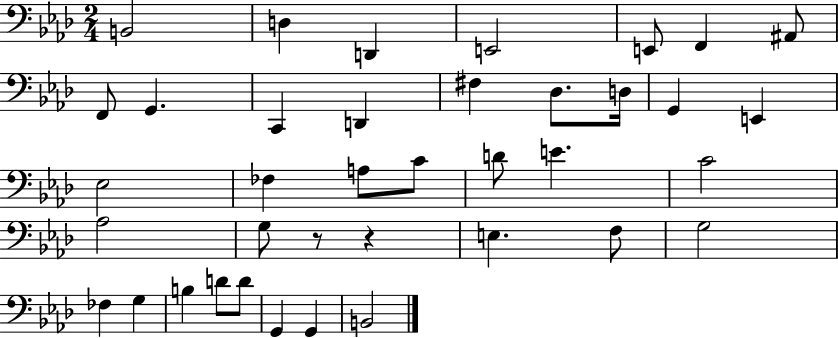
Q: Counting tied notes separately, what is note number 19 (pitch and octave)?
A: A3